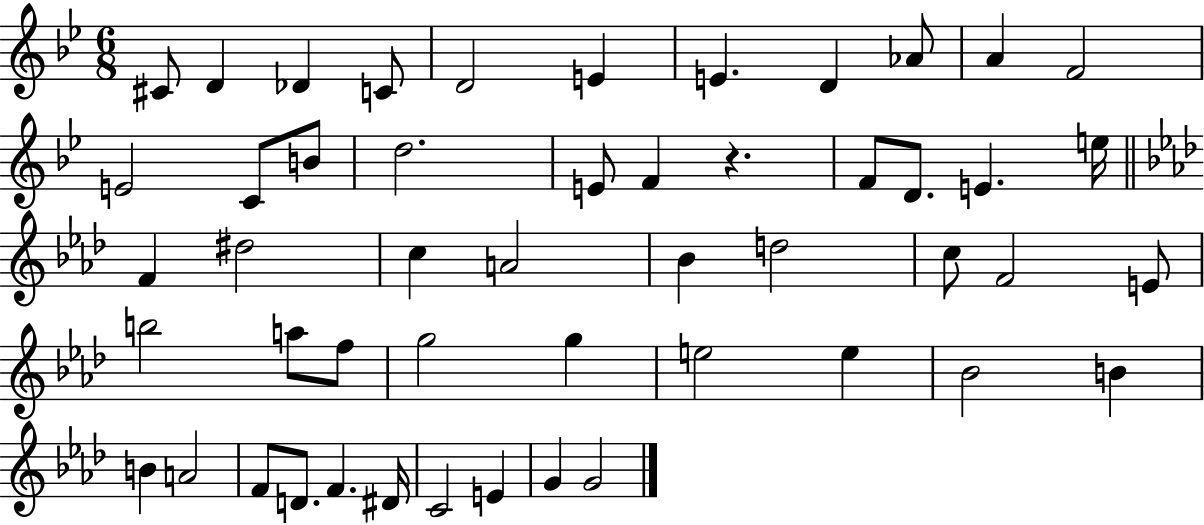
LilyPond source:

{
  \clef treble
  \numericTimeSignature
  \time 6/8
  \key bes \major
  cis'8 d'4 des'4 c'8 | d'2 e'4 | e'4. d'4 aes'8 | a'4 f'2 | \break e'2 c'8 b'8 | d''2. | e'8 f'4 r4. | f'8 d'8. e'4. e''16 | \break \bar "||" \break \key aes \major f'4 dis''2 | c''4 a'2 | bes'4 d''2 | c''8 f'2 e'8 | \break b''2 a''8 f''8 | g''2 g''4 | e''2 e''4 | bes'2 b'4 | \break b'4 a'2 | f'8 d'8. f'4. dis'16 | c'2 e'4 | g'4 g'2 | \break \bar "|."
}